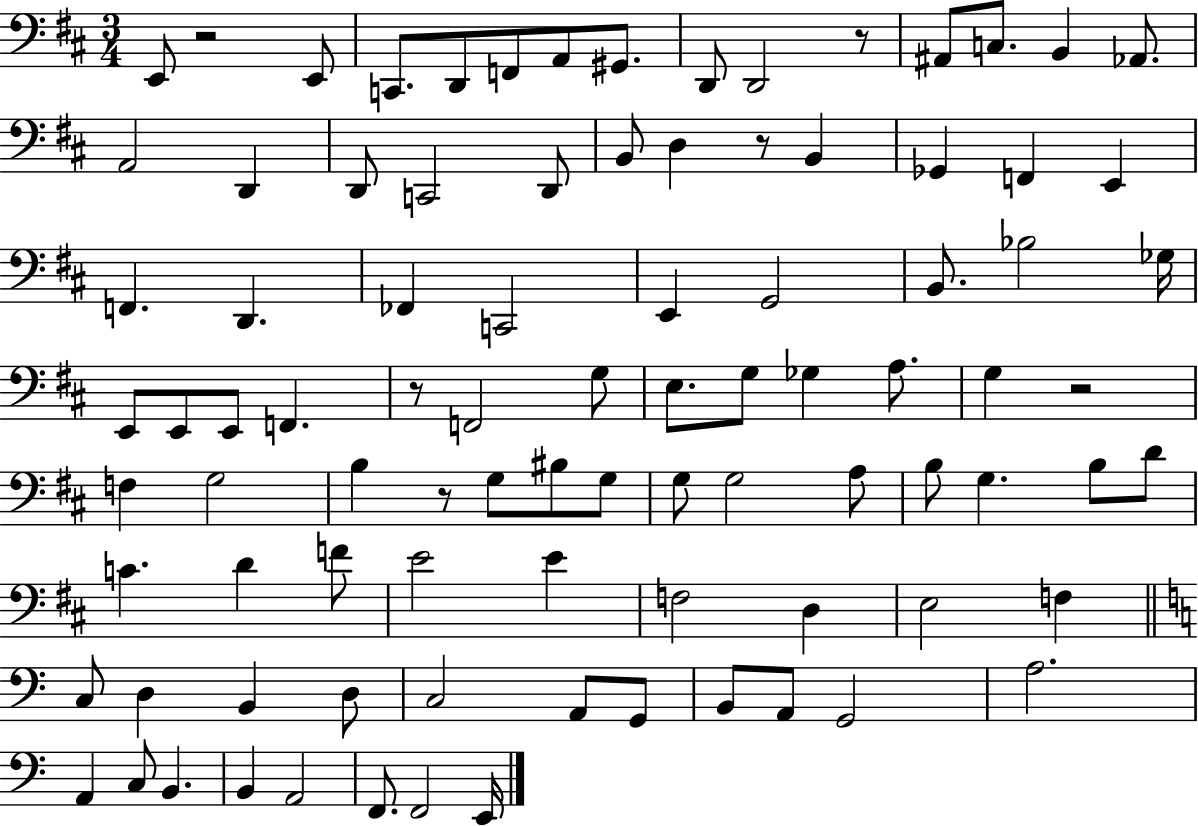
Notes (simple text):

E2/e R/h E2/e C2/e. D2/e F2/e A2/e G#2/e. D2/e D2/h R/e A#2/e C3/e. B2/q Ab2/e. A2/h D2/q D2/e C2/h D2/e B2/e D3/q R/e B2/q Gb2/q F2/q E2/q F2/q. D2/q. Fb2/q C2/h E2/q G2/h B2/e. Bb3/h Gb3/s E2/e E2/e E2/e F2/q. R/e F2/h G3/e E3/e. G3/e Gb3/q A3/e. G3/q R/h F3/q G3/h B3/q R/e G3/e B#3/e G3/e G3/e G3/h A3/e B3/e G3/q. B3/e D4/e C4/q. D4/q F4/e E4/h E4/q F3/h D3/q E3/h F3/q C3/e D3/q B2/q D3/e C3/h A2/e G2/e B2/e A2/e G2/h A3/h. A2/q C3/e B2/q. B2/q A2/h F2/e. F2/h E2/s